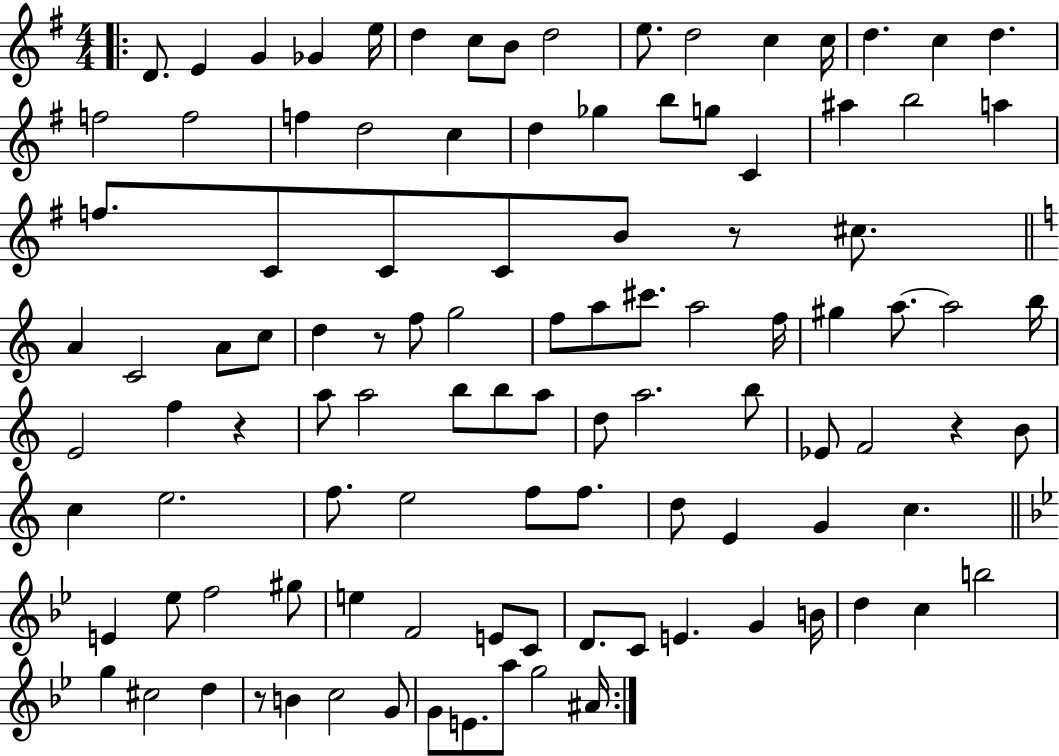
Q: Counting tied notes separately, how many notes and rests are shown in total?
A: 106